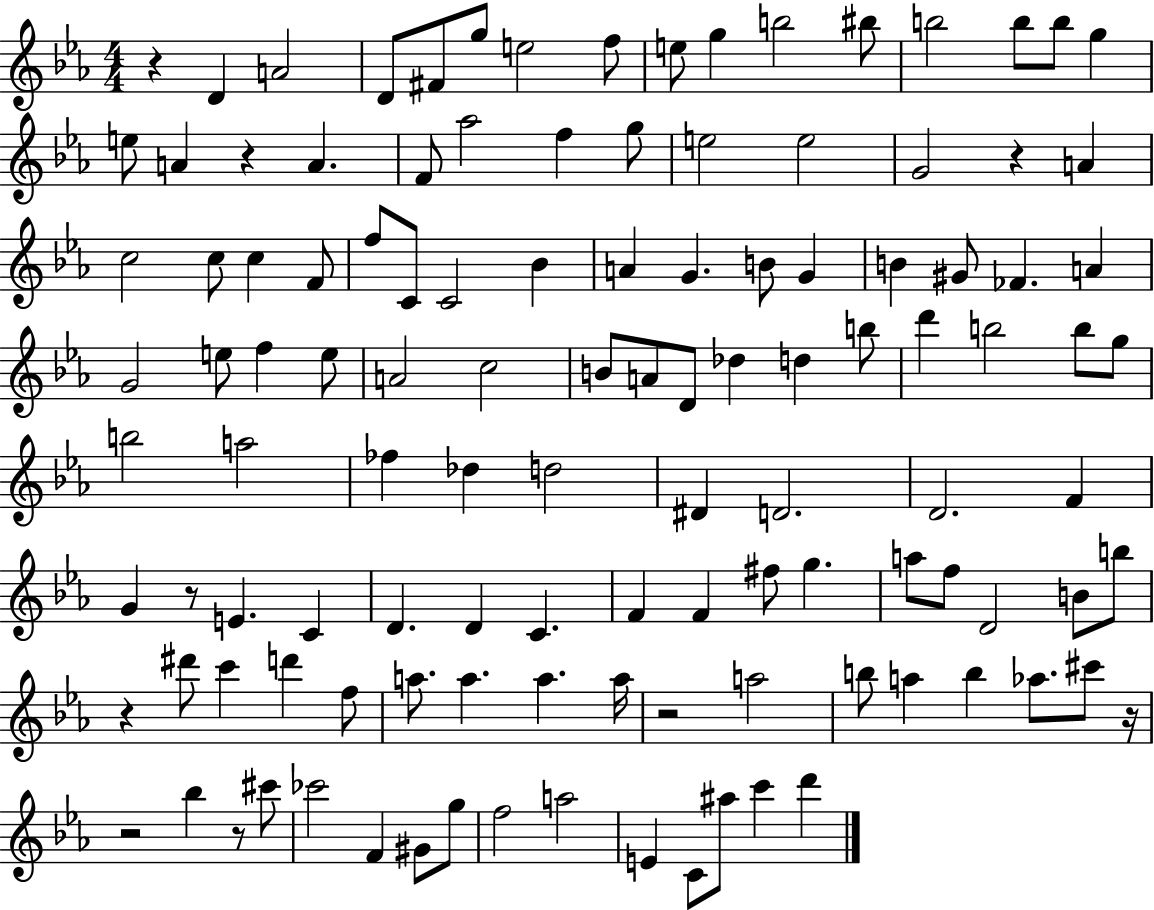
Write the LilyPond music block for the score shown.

{
  \clef treble
  \numericTimeSignature
  \time 4/4
  \key ees \major
  r4 d'4 a'2 | d'8 fis'8 g''8 e''2 f''8 | e''8 g''4 b''2 bis''8 | b''2 b''8 b''8 g''4 | \break e''8 a'4 r4 a'4. | f'8 aes''2 f''4 g''8 | e''2 e''2 | g'2 r4 a'4 | \break c''2 c''8 c''4 f'8 | f''8 c'8 c'2 bes'4 | a'4 g'4. b'8 g'4 | b'4 gis'8 fes'4. a'4 | \break g'2 e''8 f''4 e''8 | a'2 c''2 | b'8 a'8 d'8 des''4 d''4 b''8 | d'''4 b''2 b''8 g''8 | \break b''2 a''2 | fes''4 des''4 d''2 | dis'4 d'2. | d'2. f'4 | \break g'4 r8 e'4. c'4 | d'4. d'4 c'4. | f'4 f'4 fis''8 g''4. | a''8 f''8 d'2 b'8 b''8 | \break r4 dis'''8 c'''4 d'''4 f''8 | a''8. a''4. a''4. a''16 | r2 a''2 | b''8 a''4 b''4 aes''8. cis'''8 r16 | \break r2 bes''4 r8 cis'''8 | ces'''2 f'4 gis'8 g''8 | f''2 a''2 | e'4 c'8 ais''8 c'''4 d'''4 | \break \bar "|."
}